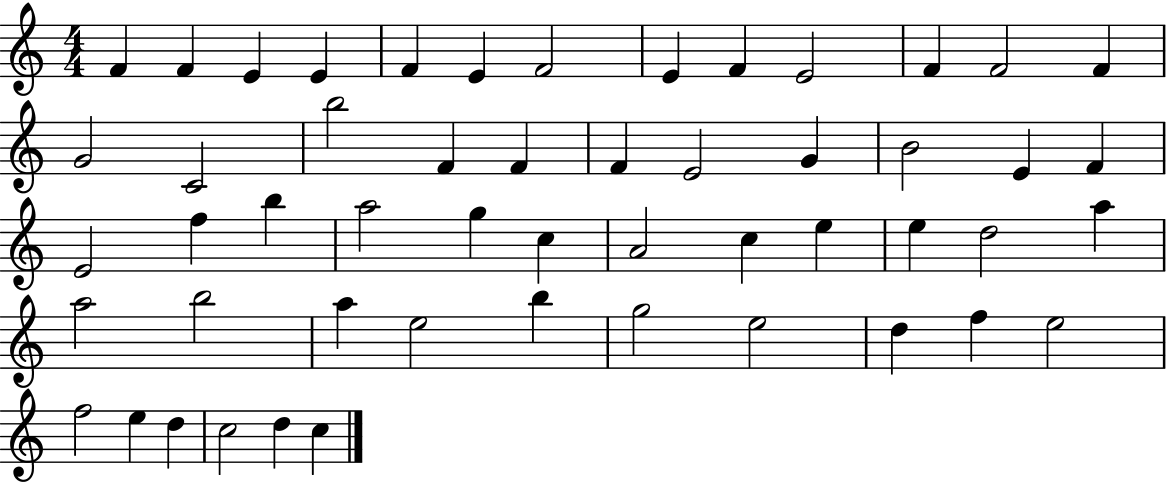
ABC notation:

X:1
T:
M:4/4
L:1/8
K:C
F2 F2 E2 E2 | F2 E2 F4 | E2 F2 E4 | F2 F4 F2 |
G4 C4 | b4 F2 F2 | F2 E4 G2 | B4 E2 F2 |
E4 f2 b2 | a4 g2 c2 | A4 c2 e2 | e2 d4 a2 |
a4 b4 | a2 e4 b2 | g4 e4 | d2 f2 e4 |
f4 e2 d2 | c4 d2 c2 |]